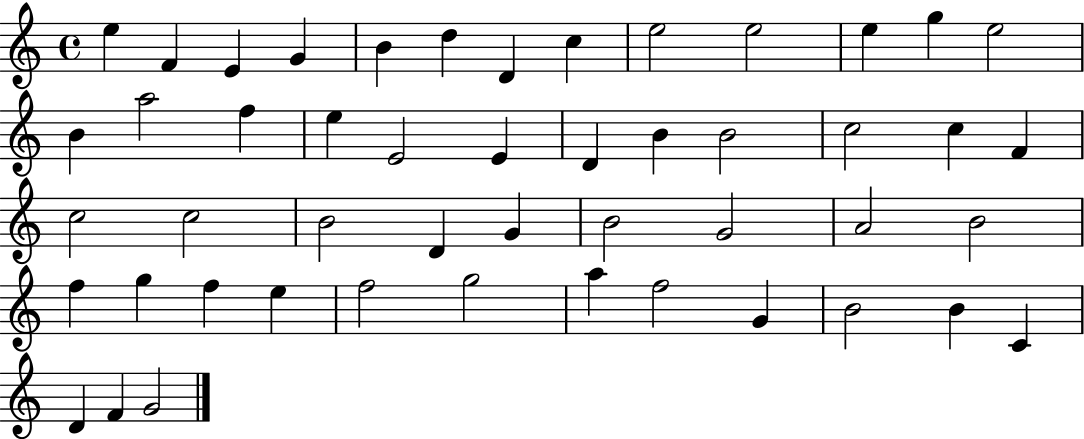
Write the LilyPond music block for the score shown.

{
  \clef treble
  \time 4/4
  \defaultTimeSignature
  \key c \major
  e''4 f'4 e'4 g'4 | b'4 d''4 d'4 c''4 | e''2 e''2 | e''4 g''4 e''2 | \break b'4 a''2 f''4 | e''4 e'2 e'4 | d'4 b'4 b'2 | c''2 c''4 f'4 | \break c''2 c''2 | b'2 d'4 g'4 | b'2 g'2 | a'2 b'2 | \break f''4 g''4 f''4 e''4 | f''2 g''2 | a''4 f''2 g'4 | b'2 b'4 c'4 | \break d'4 f'4 g'2 | \bar "|."
}